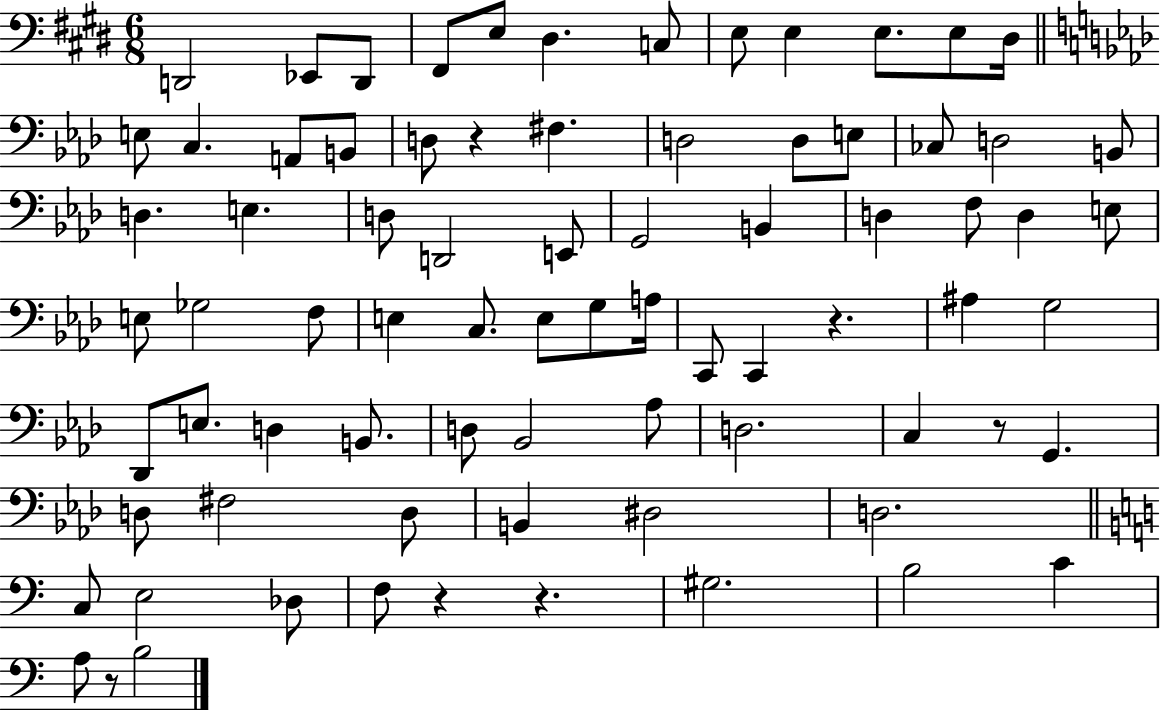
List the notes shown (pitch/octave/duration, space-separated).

D2/h Eb2/e D2/e F#2/e E3/e D#3/q. C3/e E3/e E3/q E3/e. E3/e D#3/s E3/e C3/q. A2/e B2/e D3/e R/q F#3/q. D3/h D3/e E3/e Cb3/e D3/h B2/e D3/q. E3/q. D3/e D2/h E2/e G2/h B2/q D3/q F3/e D3/q E3/e E3/e Gb3/h F3/e E3/q C3/e. E3/e G3/e A3/s C2/e C2/q R/q. A#3/q G3/h Db2/e E3/e. D3/q B2/e. D3/e Bb2/h Ab3/e D3/h. C3/q R/e G2/q. D3/e F#3/h D3/e B2/q D#3/h D3/h. C3/e E3/h Db3/e F3/e R/q R/q. G#3/h. B3/h C4/q A3/e R/e B3/h